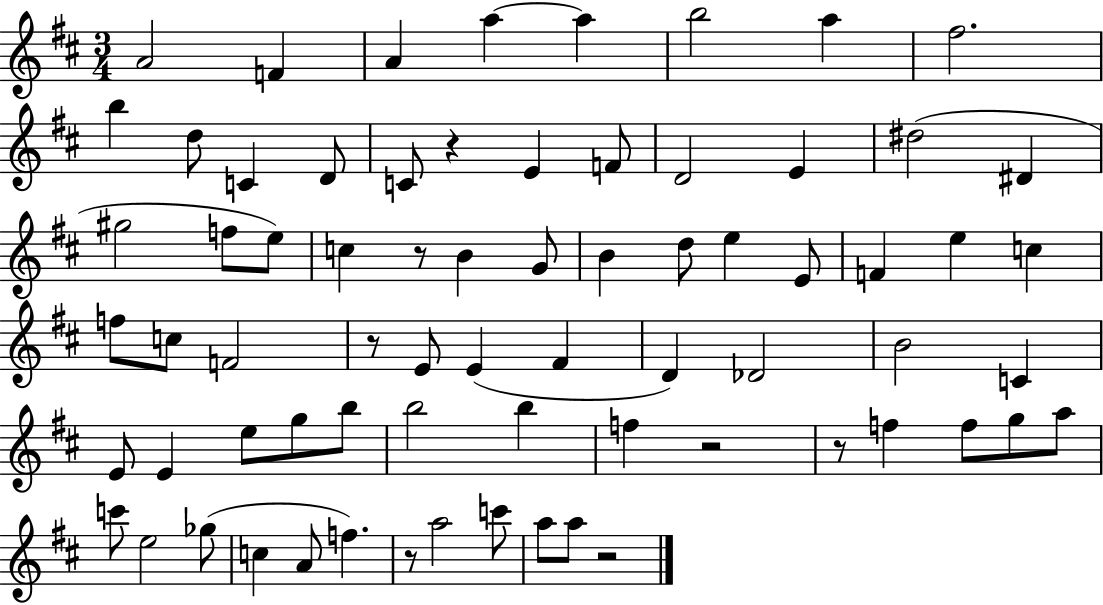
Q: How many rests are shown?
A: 7